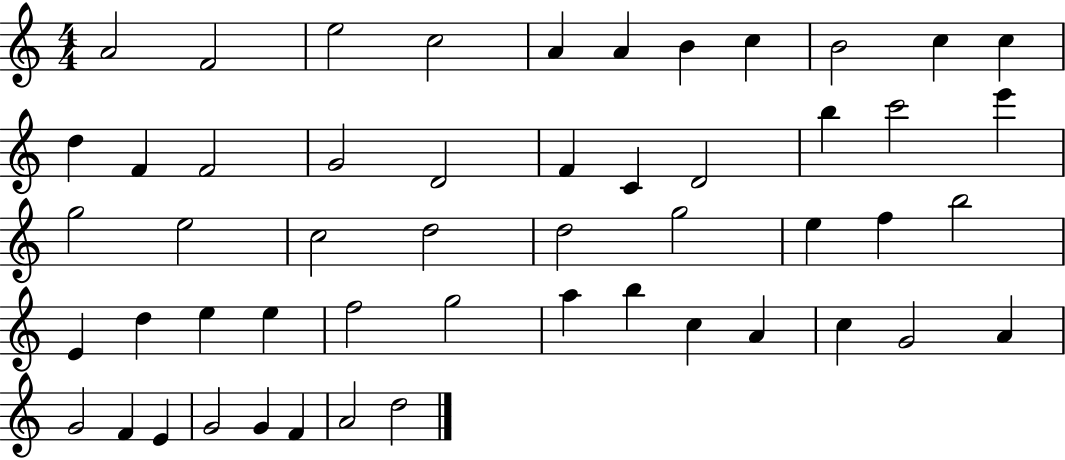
A4/h F4/h E5/h C5/h A4/q A4/q B4/q C5/q B4/h C5/q C5/q D5/q F4/q F4/h G4/h D4/h F4/q C4/q D4/h B5/q C6/h E6/q G5/h E5/h C5/h D5/h D5/h G5/h E5/q F5/q B5/h E4/q D5/q E5/q E5/q F5/h G5/h A5/q B5/q C5/q A4/q C5/q G4/h A4/q G4/h F4/q E4/q G4/h G4/q F4/q A4/h D5/h